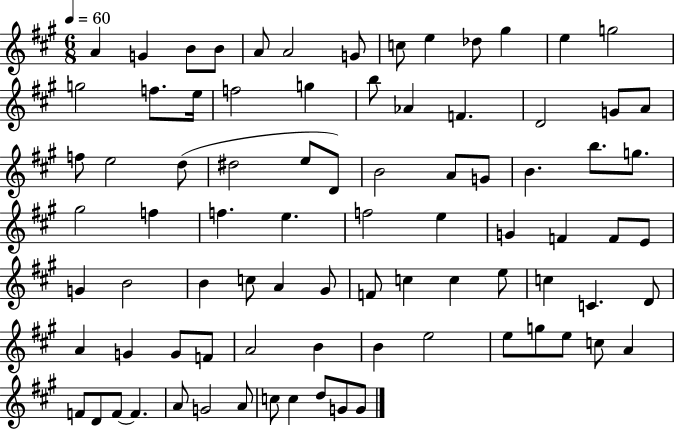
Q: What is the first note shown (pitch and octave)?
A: A4